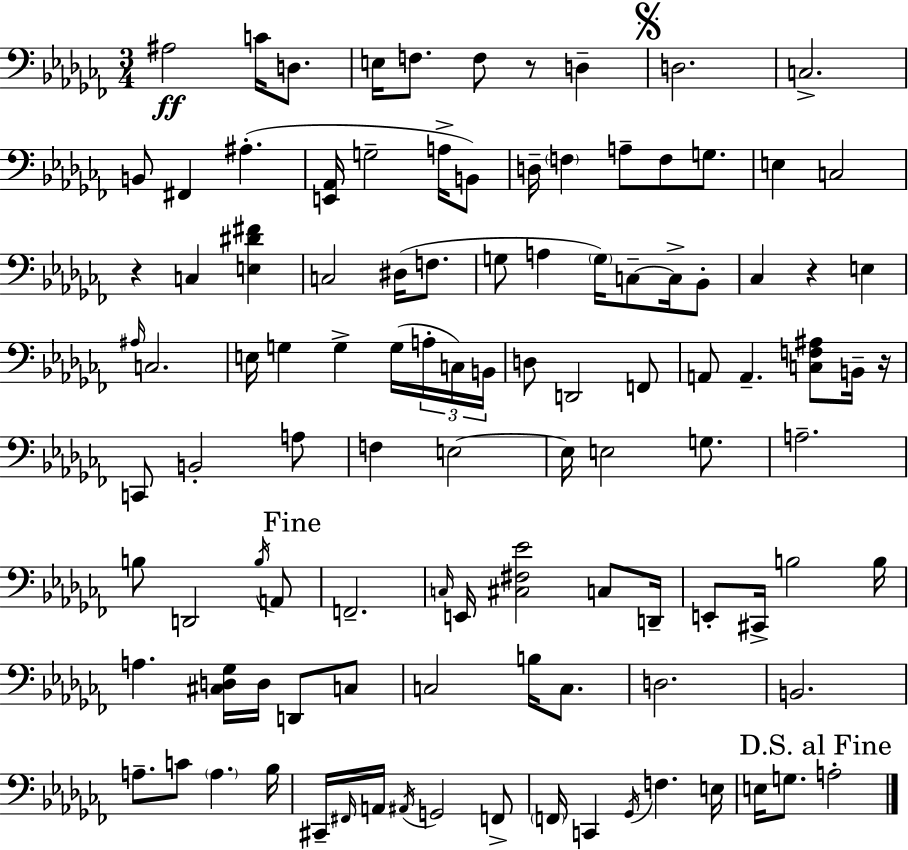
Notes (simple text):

A#3/h C4/s D3/e. E3/s F3/e. F3/e R/e D3/q D3/h. C3/h. B2/e F#2/q A#3/q. [E2,Ab2]/s G3/h A3/s B2/e D3/s F3/q A3/e F3/e G3/e. E3/q C3/h R/q C3/q [E3,D#4,F#4]/q C3/h D#3/s F3/e. G3/e A3/q G3/s C3/e C3/s Bb2/e Cb3/q R/q E3/q {A#3/s} C3/h. E3/s G3/q G3/q G3/s 3(A3/s C3/s B2/s) D3/e D2/h F2/e A2/e A2/q. [C3,F3,A#3]/e B2/s R/s C2/e B2/h A3/e F3/q E3/h E3/s E3/h G3/e. A3/h. B3/e D2/h {B3/s} A2/e F2/h. {C3/s} E2/s [C#3,F#3,Eb4]/h C3/e D2/s E2/e C#2/s B3/h B3/s A3/q. [C#3,D3,Gb3]/s D3/s D2/e C3/e C3/h B3/s C3/e. D3/h. B2/h. A3/e. C4/e A3/q. Bb3/s C#2/s {F#2/s} A2/s {A#2/s} G2/h F2/e F2/s C2/q {Gb2/s} F3/q. E3/s E3/s G3/e. A3/h